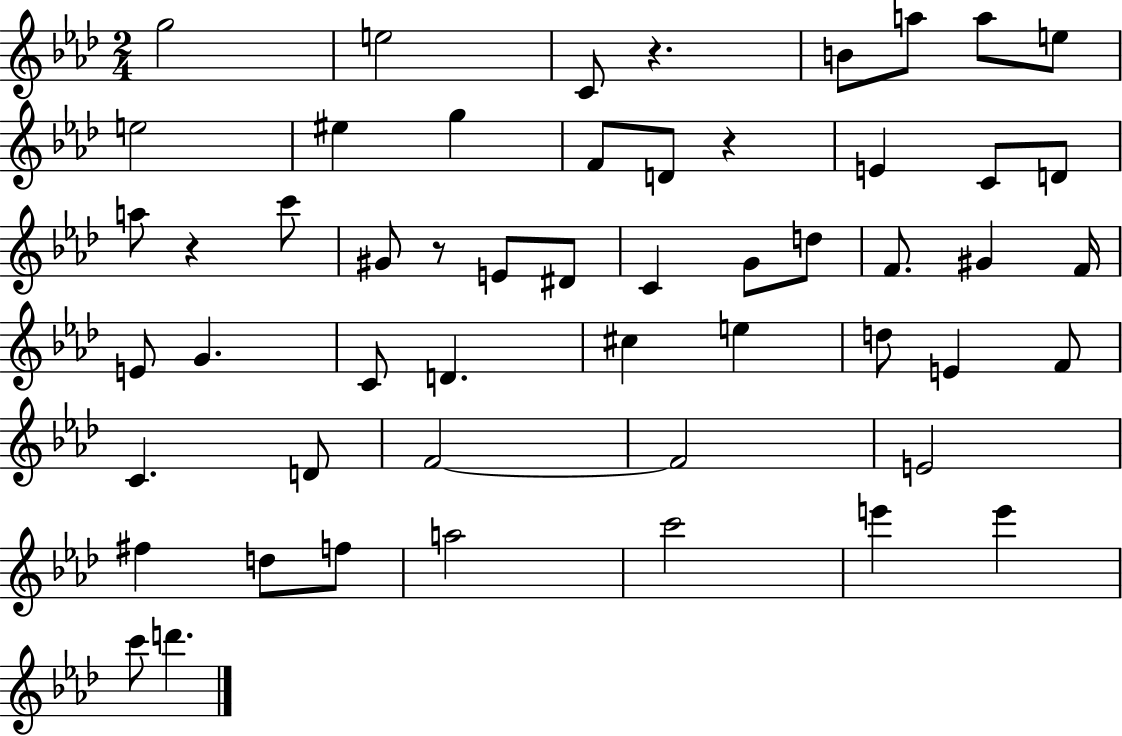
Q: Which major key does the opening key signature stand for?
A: Ab major